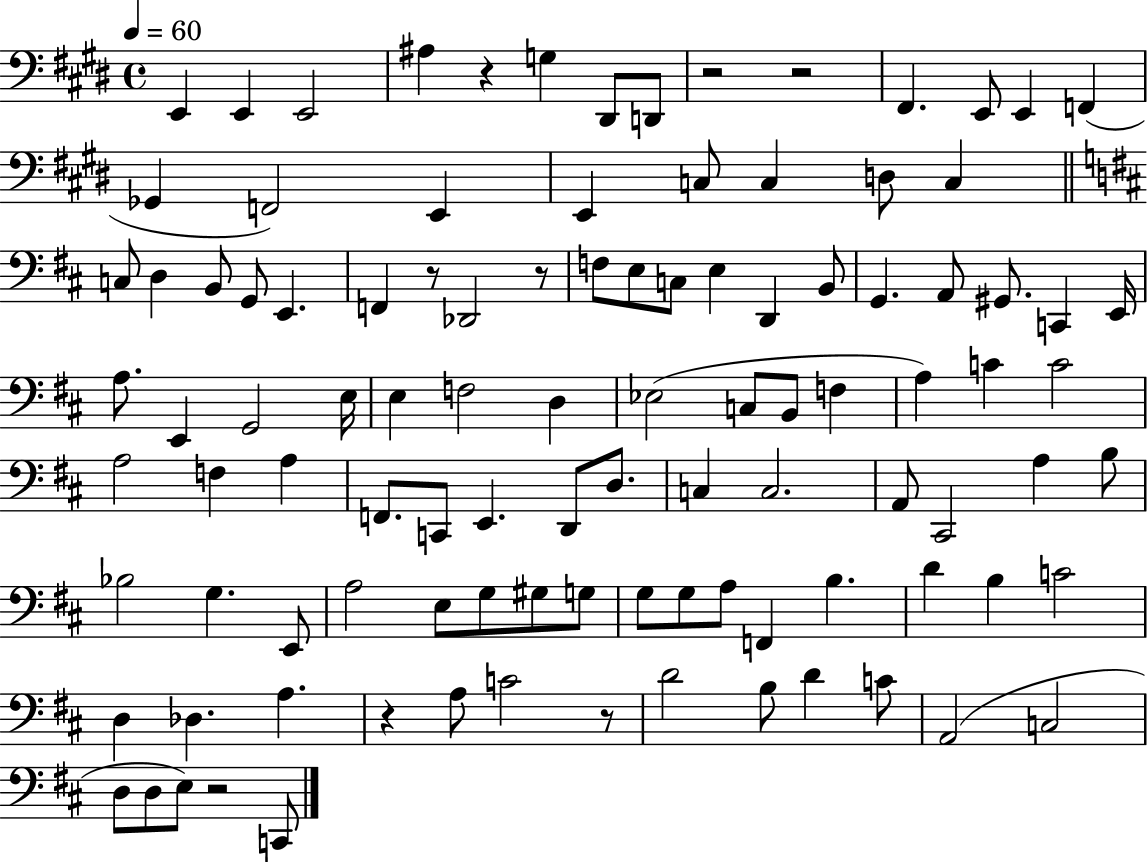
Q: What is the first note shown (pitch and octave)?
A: E2